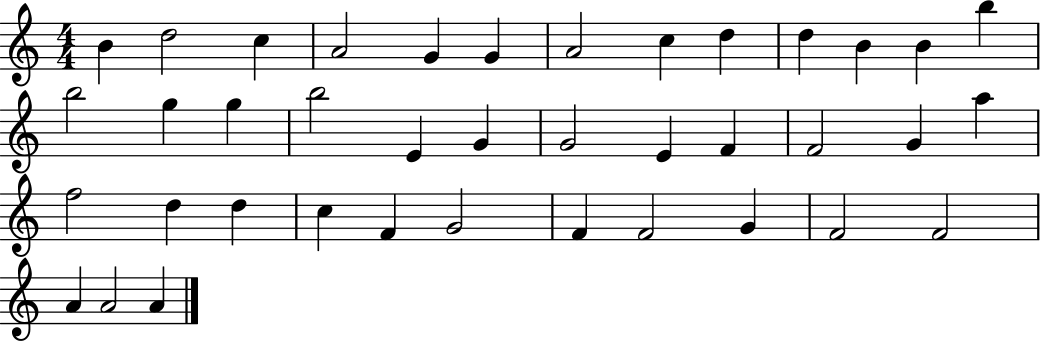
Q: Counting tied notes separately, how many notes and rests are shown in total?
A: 39